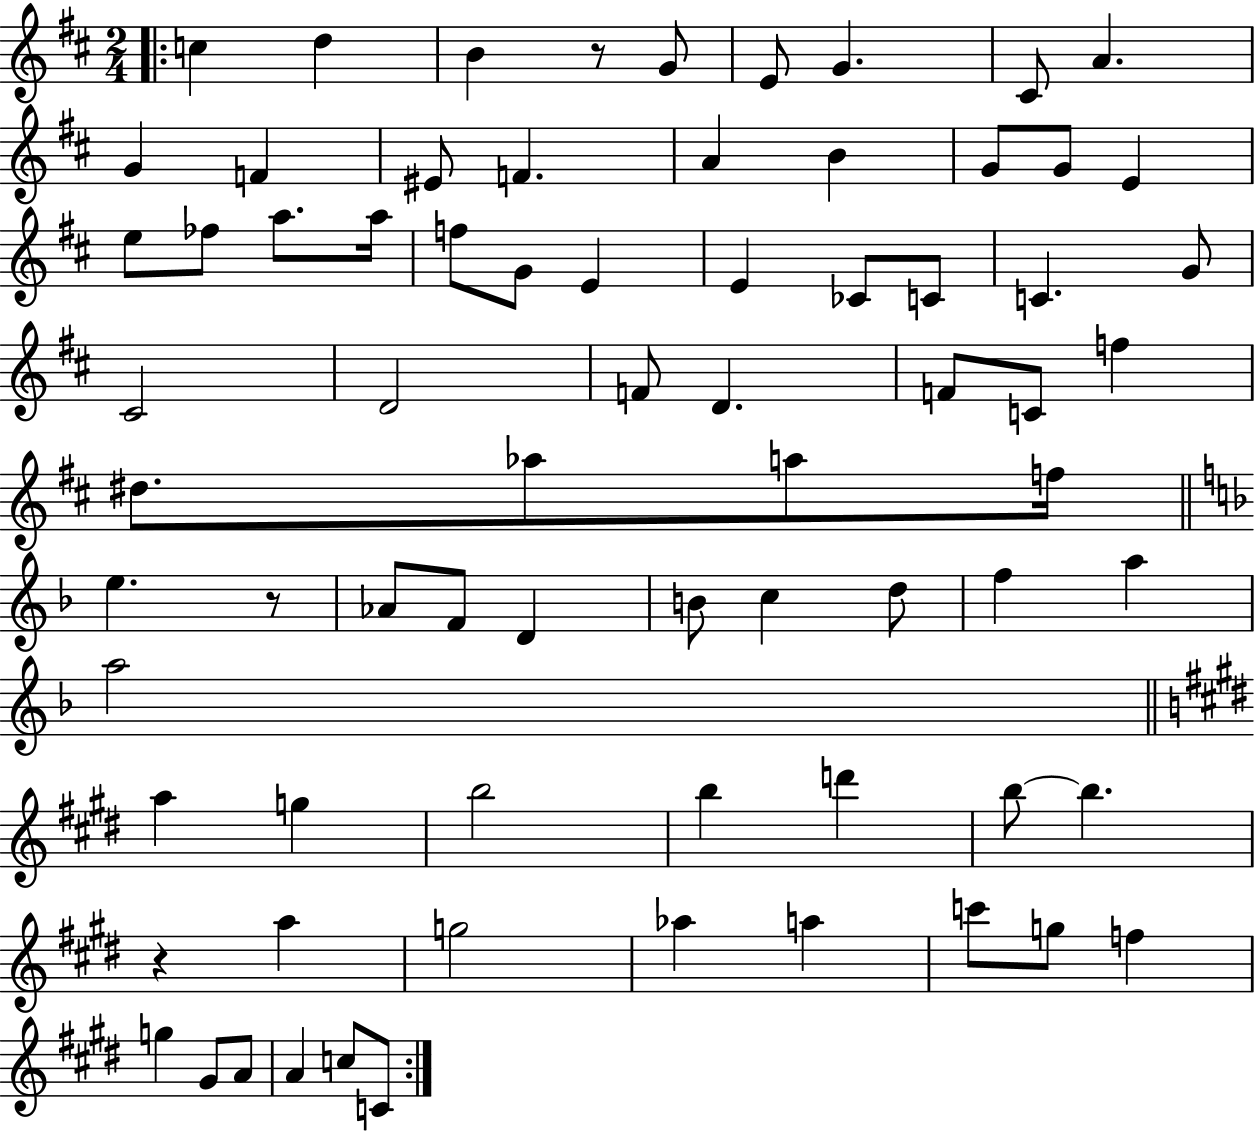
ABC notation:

X:1
T:
M:2/4
L:1/8
K:D
|: =c2 d2 | B2 z G | E G3 | C A3 |
G2 =F2 | ^E =F3 | A2 B2 | G G E2 |
e _f a3/2 a/2 | =f G E2 | E2 _C =C | =C3 G |
C4 | D4 | =F D3 | =F =C =f2 |
^d3/2 _a =a =f/2 ||
K:F
e3 z | _A F D2 | =B c2 d | f2 a2 |
a4 ||
K:E
a2 =g2 | b4 | b2 =d'2 | b- b3 |
z2 a2 | =g4 | _a2 =a2 | =c' =g =f2 |
=g2 ^G A | A2 =c =C :|